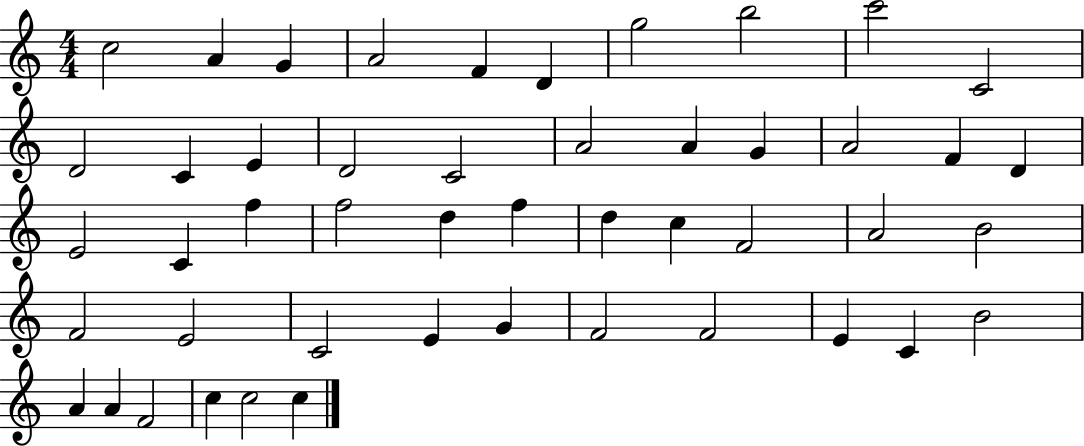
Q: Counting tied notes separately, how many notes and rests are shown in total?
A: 48